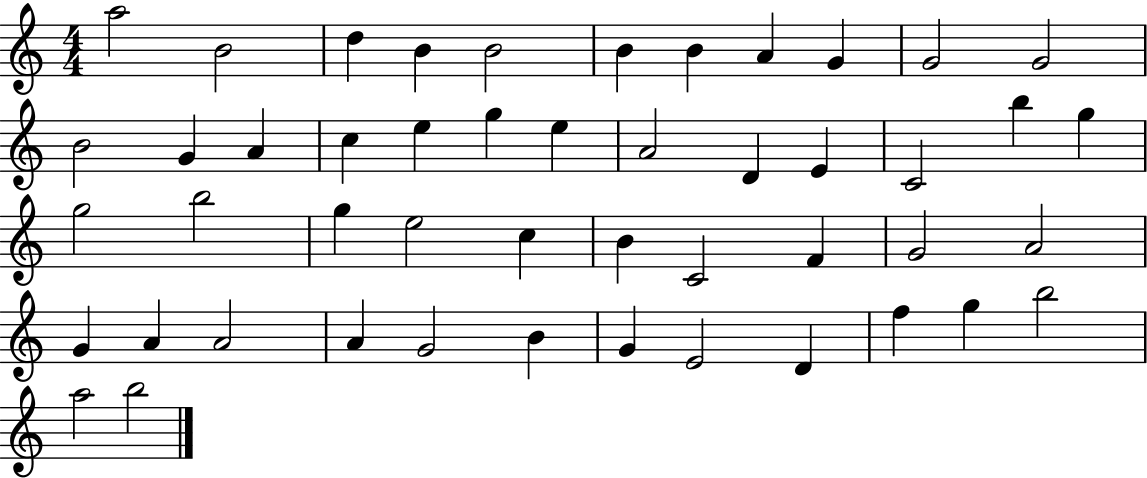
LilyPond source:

{
  \clef treble
  \numericTimeSignature
  \time 4/4
  \key c \major
  a''2 b'2 | d''4 b'4 b'2 | b'4 b'4 a'4 g'4 | g'2 g'2 | \break b'2 g'4 a'4 | c''4 e''4 g''4 e''4 | a'2 d'4 e'4 | c'2 b''4 g''4 | \break g''2 b''2 | g''4 e''2 c''4 | b'4 c'2 f'4 | g'2 a'2 | \break g'4 a'4 a'2 | a'4 g'2 b'4 | g'4 e'2 d'4 | f''4 g''4 b''2 | \break a''2 b''2 | \bar "|."
}